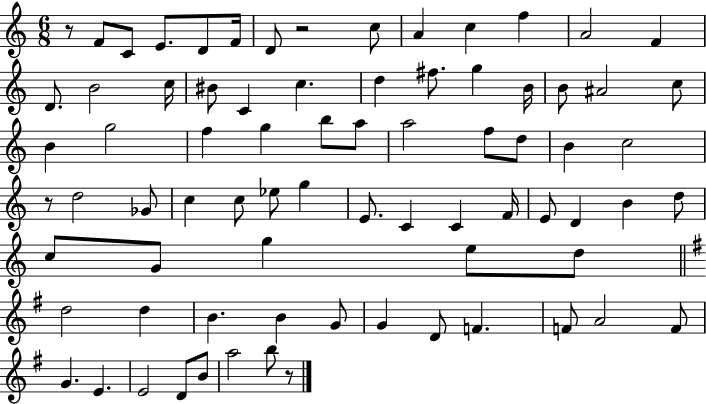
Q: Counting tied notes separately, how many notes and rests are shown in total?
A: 77